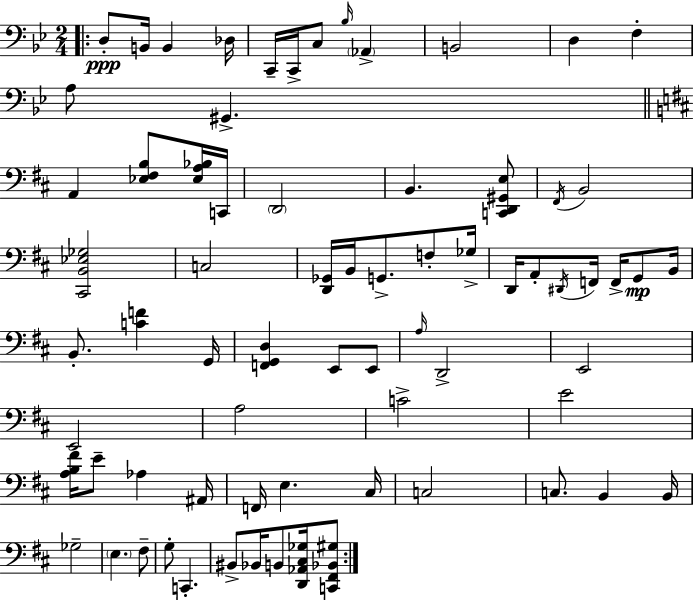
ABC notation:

X:1
T:
M:2/4
L:1/8
K:Bb clef=bass
|: !ppp!.D, =B,,/2 =B,,2 _D,/2 | !tenuto!C,,/2 !accent!C,,/2 C, {B,/2} !accent!_A,,2 | =B,,4 | D,2 .F,2 |
A, !accent!^G,,3 ||
K:D clef=bass
A,,2 [_E,F,B,] [_E,A,_B,]/2 =C,,/2 | D,,4 | B,,3 [=C,,D,,^G,,E,] | {/F,,/2} B,,4 |
[C,,B,,_E,_G,]4 | =C,4 | [D,,_G,,]/2 B,,/2 !accent!=G,,3/2 .=F, !accent!_G,/2 | D,,/2 .A,, {/^D,,/2} =F,,/2 !accent!=F,,/2 !mp!G,, B,,/2 |
.B,,3/2 [=C=F]2 G,,/2 | [=F,,G,,D,]2 E,, E,, | {A,/2} !accent!D,,4 | E,,4 |
E,,4 | A,4 | !accent!=C4 | E4 |
[A,B,F]/2 !tenuto!E _A,2 ^A,,/2 | =F,,/2 E,3 C,/2 | =C,4 | =C,3/2 B,,2 B,,/2 |
!tenuto!_G,4 | E,3 !tenuto!F, | .G, .=C,,3 | !accent!^B,, _B,,/2 =B,, [D,,_A,,C,_G,]/2 [=C,,F,,_B,,^G,] :|